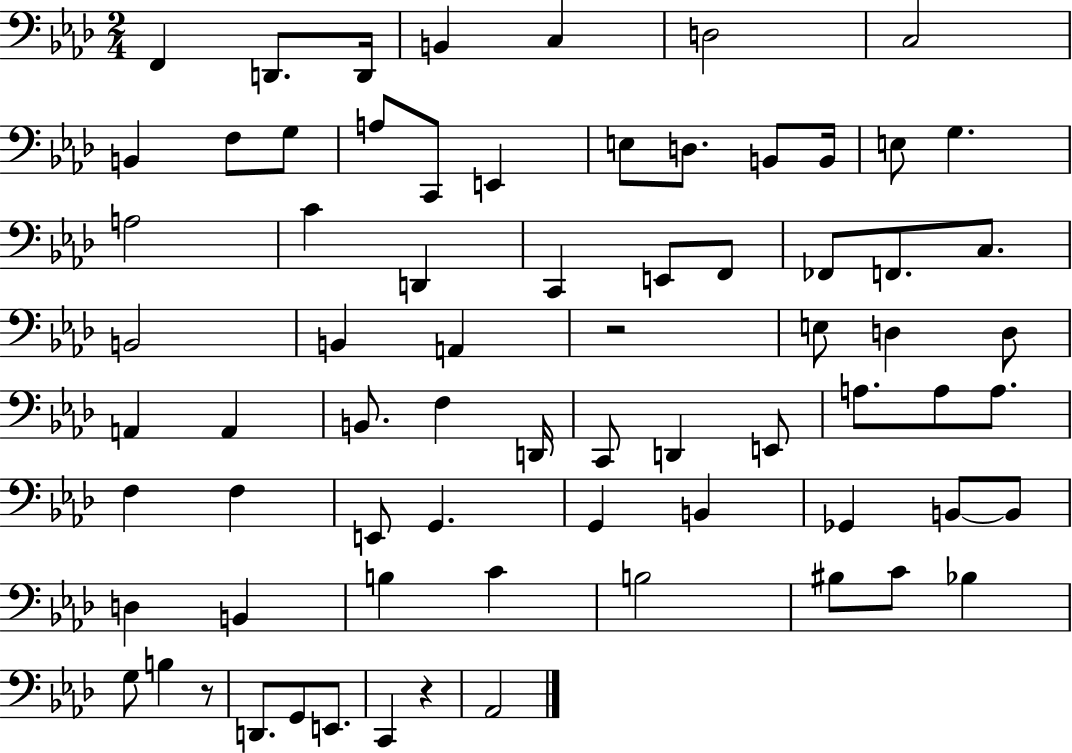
X:1
T:
M:2/4
L:1/8
K:Ab clef=bass
F,,2 =D,,3/2 =D,,/2 | =B,,2 C,2 | =D,4 | C,4 |
=B,,2 F, G, | =A, C,, =E,,2 | =E, =D,3/2 =B,, =B,,/2 | =E, G,3 |
=A,4 | C2 =D,,2 | C,,2 =E,, F,, | _F,, =F,,3/2 C,3/2 |
=B,,4 | =B,,2 =A,,2 | z4 | =E, =D,2 =D, |
=A,,2 =A,,2 | =B,,3/2 F,2 =D,,/2 | C,, =D,,2 =E,, | =A,3/2 =A, =A,3/2 |
F,2 F,2 | =E,, G,,3 | G,,2 =B,,2 | _G,,2 =B,,- =B,, |
=D,2 =B,,2 | =B,2 C2 | =B,4 | ^B, C _B,2 |
G, =B,2 z | =D,,3/2 G,, =E,,3/2 | C,,2 z2 | A,,4 |]